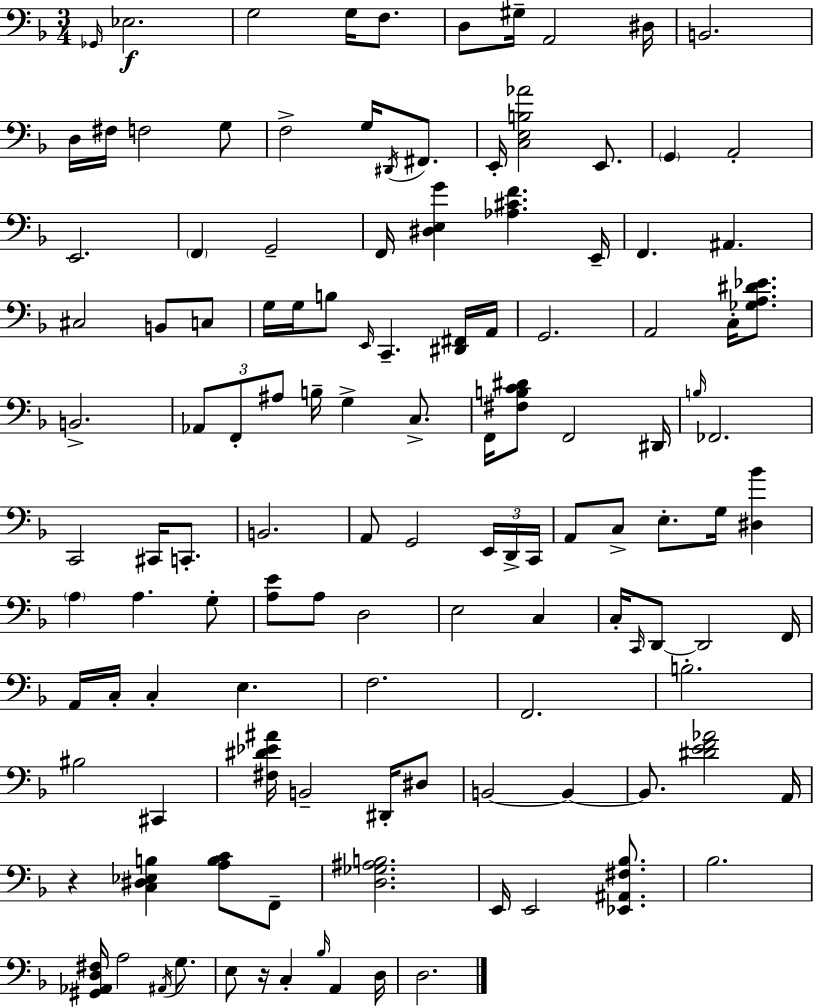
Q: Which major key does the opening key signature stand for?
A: F major